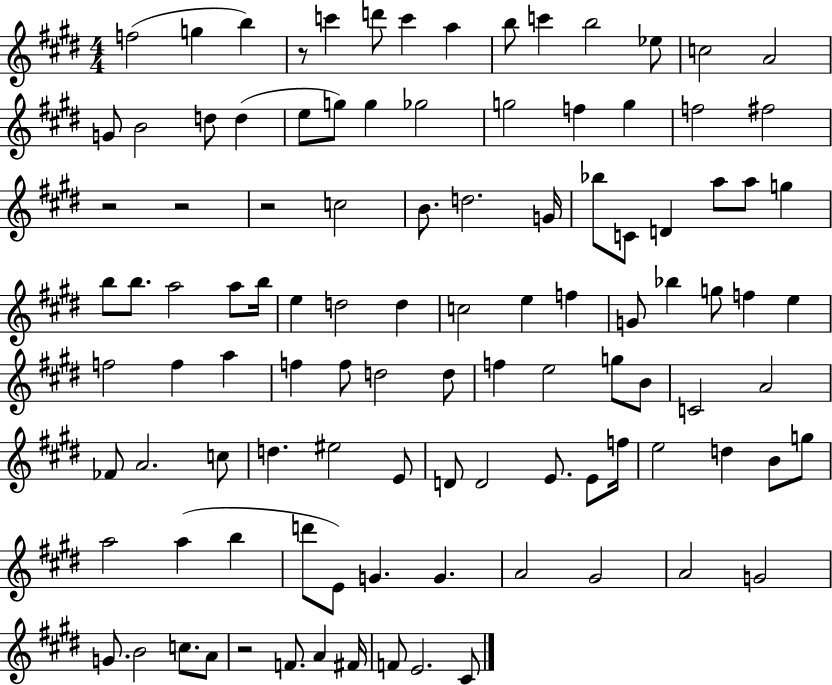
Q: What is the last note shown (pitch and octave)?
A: C#4